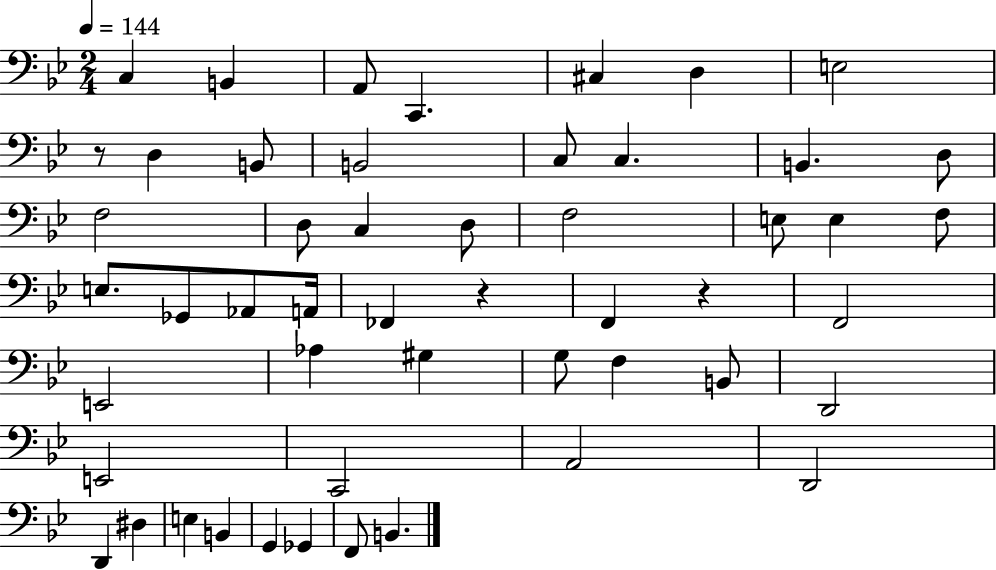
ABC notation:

X:1
T:
M:2/4
L:1/8
Q:1/4=144
K:Bb clef=bass
C,2 =B,,2 | A,, C,,3 | ^C,2 D,2 | =E,4 |
z D,2 =B,, | =B,,4 | C, C,3 | =B,,3 D, |
F,4 | D, C,2 D, | F,4 | =E, =E,2 F, |
=E,3/2 _G,, _A,, =A,,/2 | _F,,2 z2 | F,,2 z2 | F,,4 |
=E,,4 | _A,2 ^G,2 | G, F,2 =B,, | D,,4 |
=E,,4 | C,,4 | A,,4 | D,,4 |
D,,2 ^D,2 | =E,2 =B,,2 | G,,2 _G,,2 | F,, =B,,3 |]